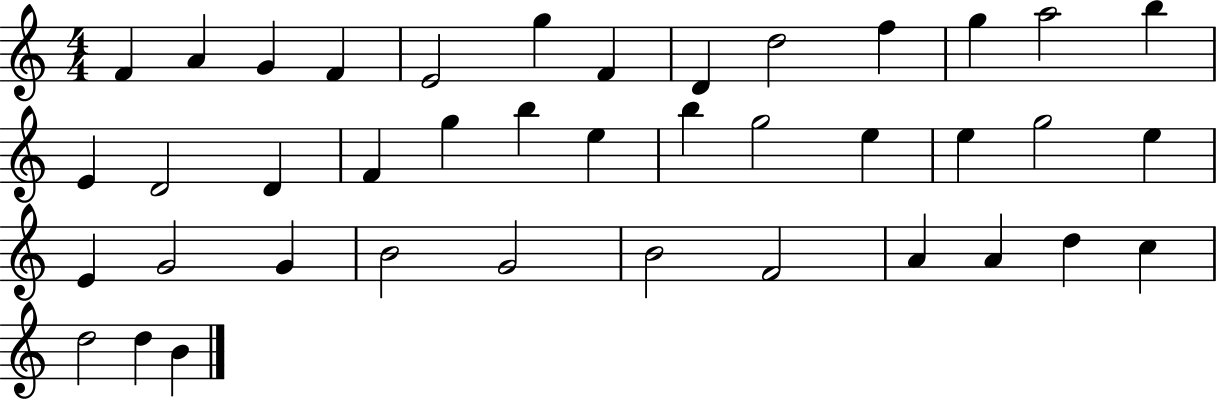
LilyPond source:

{
  \clef treble
  \numericTimeSignature
  \time 4/4
  \key c \major
  f'4 a'4 g'4 f'4 | e'2 g''4 f'4 | d'4 d''2 f''4 | g''4 a''2 b''4 | \break e'4 d'2 d'4 | f'4 g''4 b''4 e''4 | b''4 g''2 e''4 | e''4 g''2 e''4 | \break e'4 g'2 g'4 | b'2 g'2 | b'2 f'2 | a'4 a'4 d''4 c''4 | \break d''2 d''4 b'4 | \bar "|."
}